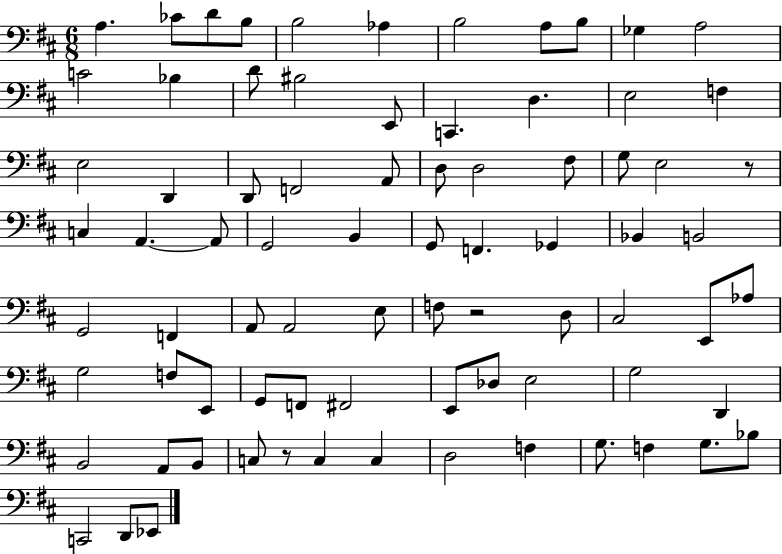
{
  \clef bass
  \numericTimeSignature
  \time 6/8
  \key d \major
  a4. ces'8 d'8 b8 | b2 aes4 | b2 a8 b8 | ges4 a2 | \break c'2 bes4 | d'8 bis2 e,8 | c,4. d4. | e2 f4 | \break e2 d,4 | d,8 f,2 a,8 | d8 d2 fis8 | g8 e2 r8 | \break c4 a,4.~ a,8 | g,2 b,4 | g,8 f,4. ges,4 | bes,4 b,2 | \break g,2 f,4 | a,8 a,2 e8 | f8 r2 d8 | cis2 e,8 aes8 | \break g2 f8 e,8 | g,8 f,8 fis,2 | e,8 des8 e2 | g2 d,4 | \break b,2 a,8 b,8 | c8 r8 c4 c4 | d2 f4 | g8. f4 g8. bes8 | \break c,2 d,8 ees,8 | \bar "|."
}